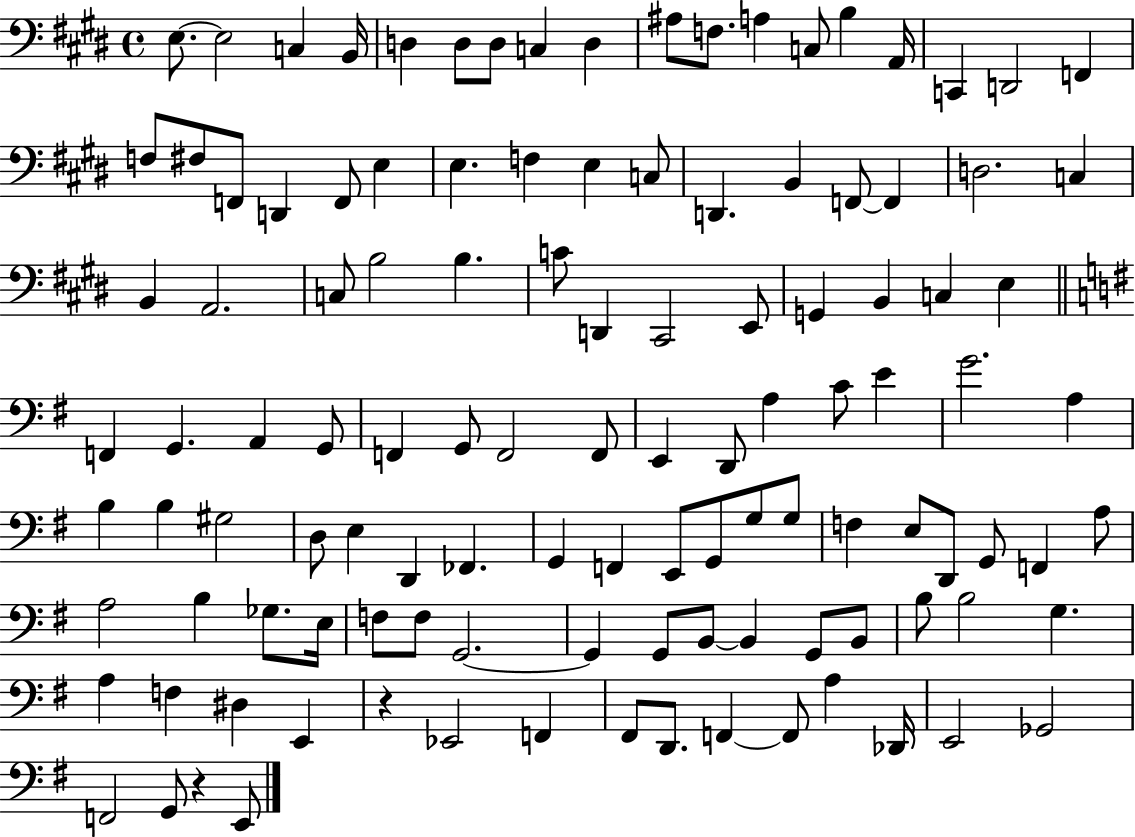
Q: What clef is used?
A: bass